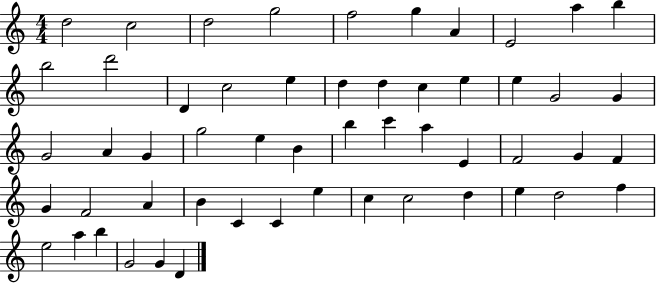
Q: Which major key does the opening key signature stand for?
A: C major